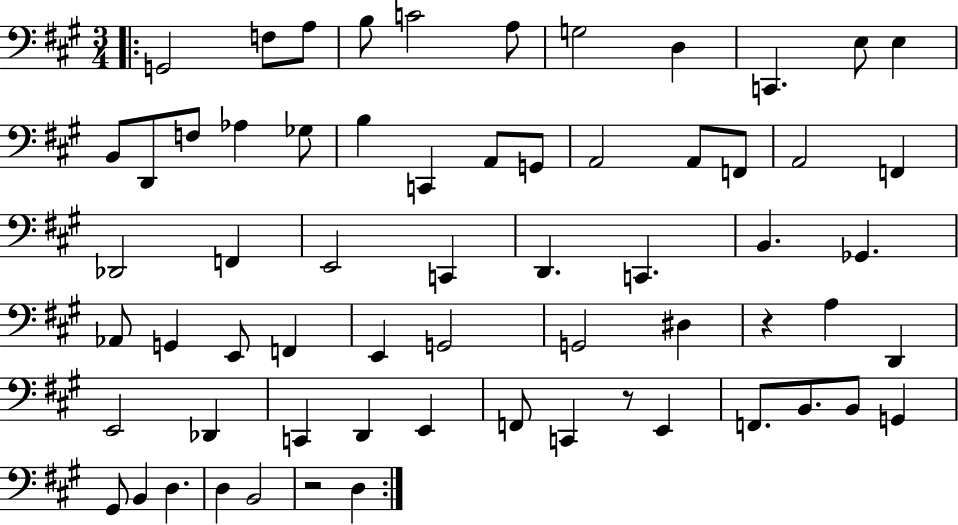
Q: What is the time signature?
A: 3/4